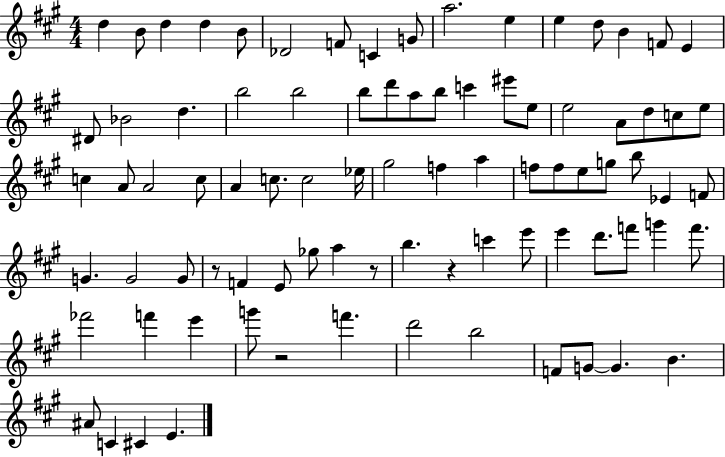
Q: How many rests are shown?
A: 4